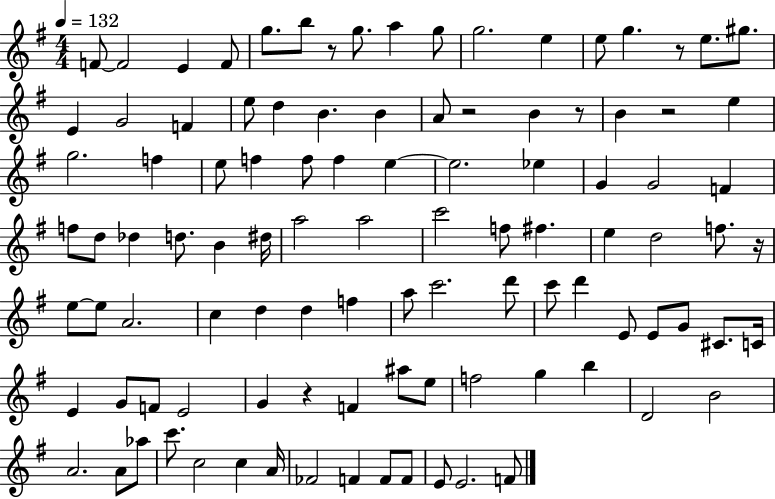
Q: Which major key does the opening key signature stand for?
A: G major